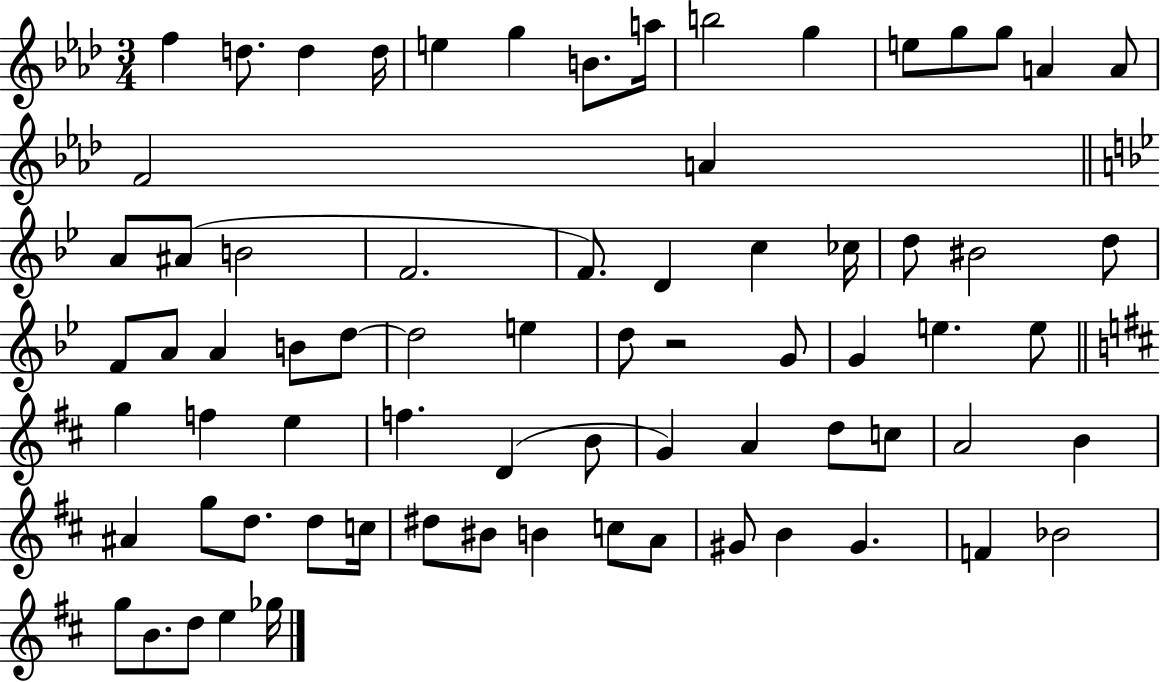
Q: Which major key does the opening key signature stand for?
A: Ab major